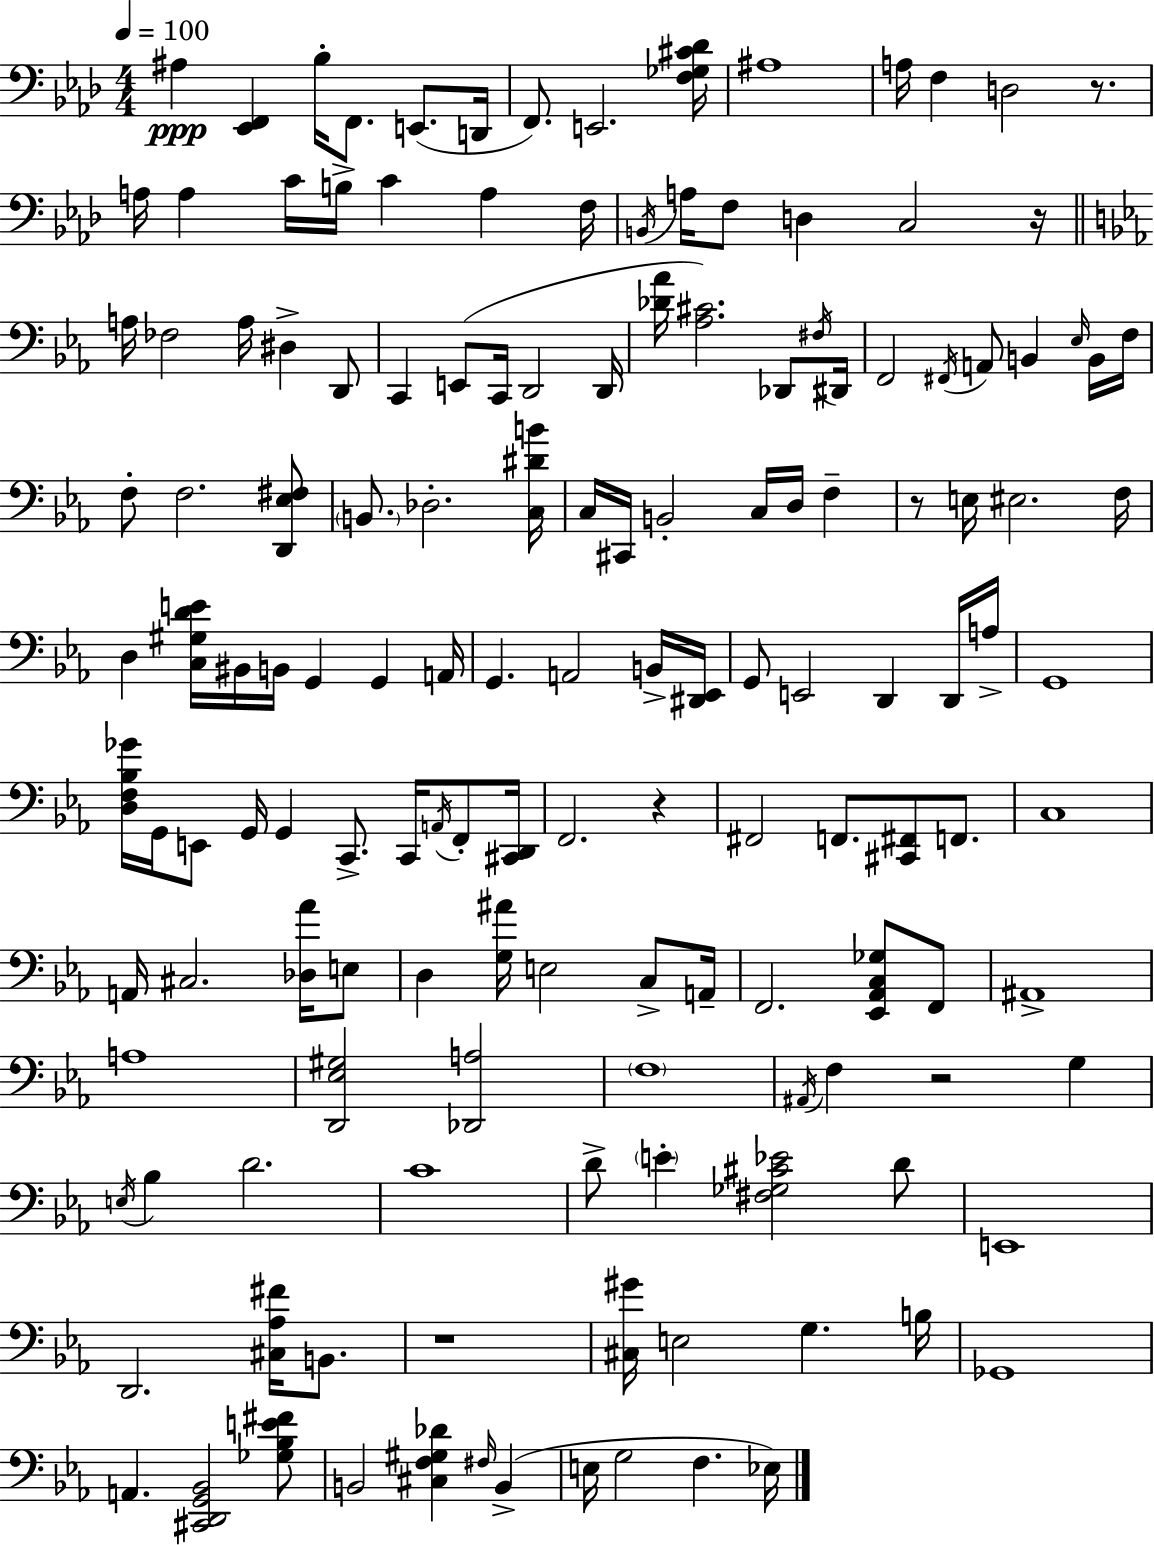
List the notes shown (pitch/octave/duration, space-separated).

A#3/q [Eb2,F2]/q Bb3/s F2/e. E2/e. D2/s F2/e. E2/h. [F3,Gb3,C#4,Db4]/s A#3/w A3/s F3/q D3/h R/e. A3/s A3/q C4/s B3/s C4/q A3/q F3/s {B2/s} A3/s F3/e D3/q C3/h R/s A3/s Fb3/h A3/s D#3/q D2/e C2/q E2/e C2/s D2/h D2/s [Db4,Ab4]/s [Ab3,C#4]/h. Db2/e {F#3/s} D#2/s F2/h {F#2/s} A2/e B2/q {Eb3/s} B2/s F3/s F3/e F3/h. [D2,Eb3,F#3]/e B2/e. Db3/h. [C3,D#4,B4]/s C3/s C#2/s B2/h C3/s D3/s F3/q R/e E3/s E#3/h. F3/s D3/q [C3,G#3,D4,E4]/s B#2/s B2/s G2/q G2/q A2/s G2/q. A2/h B2/s [D#2,Eb2]/s G2/e E2/h D2/q D2/s A3/s G2/w [D3,F3,Bb3,Gb4]/s G2/s E2/e G2/s G2/q C2/e. C2/s {A2/s} F2/e [C#2,D2]/s F2/h. R/q F#2/h F2/e. [C#2,F#2]/e F2/e. C3/w A2/s C#3/h. [Db3,Ab4]/s E3/e D3/q [G3,A#4]/s E3/h C3/e A2/s F2/h. [Eb2,Ab2,C3,Gb3]/e F2/e A#2/w A3/w [D2,Eb3,G#3]/h [Db2,A3]/h F3/w {A#2/s} F3/q R/h G3/q {E3/s} Bb3/q D4/h. C4/w D4/e E4/q [F#3,Gb3,C#4,Eb4]/h D4/e E2/w D2/h. [C#3,Ab3,F#4]/s B2/e. R/w [C#3,G#4]/s E3/h G3/q. B3/s Gb2/w A2/q. [C#2,D2,G2,Bb2]/h [Gb3,Bb3,E4,F#4]/e B2/h [C#3,F3,G#3,Db4]/q {F#3/s} B2/q E3/s G3/h F3/q. Eb3/s